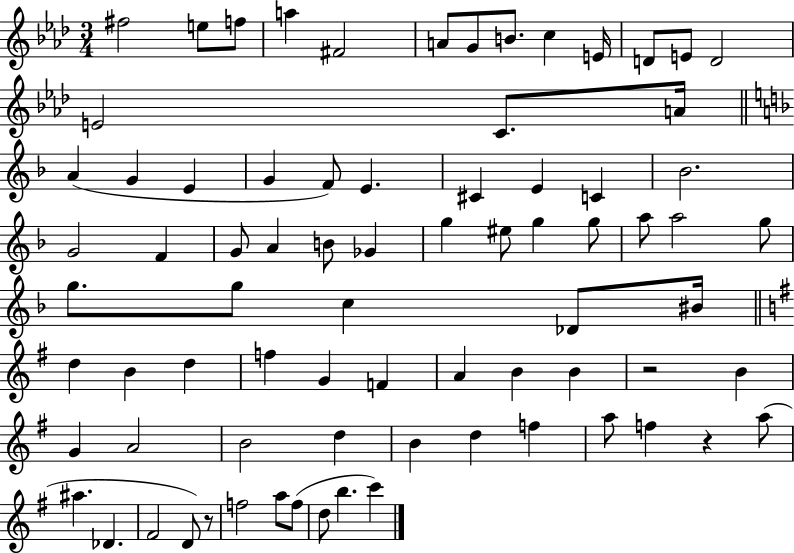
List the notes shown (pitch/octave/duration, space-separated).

F#5/h E5/e F5/e A5/q F#4/h A4/e G4/e B4/e. C5/q E4/s D4/e E4/e D4/h E4/h C4/e. A4/s A4/q G4/q E4/q G4/q F4/e E4/q. C#4/q E4/q C4/q Bb4/h. G4/h F4/q G4/e A4/q B4/e Gb4/q G5/q E#5/e G5/q G5/e A5/e A5/h G5/e G5/e. G5/e C5/q Db4/e B#4/s D5/q B4/q D5/q F5/q G4/q F4/q A4/q B4/q B4/q R/h B4/q G4/q A4/h B4/h D5/q B4/q D5/q F5/q A5/e F5/q R/q A5/e A#5/q. Db4/q. F#4/h D4/e R/e F5/h A5/e F5/e D5/e B5/q. C6/q